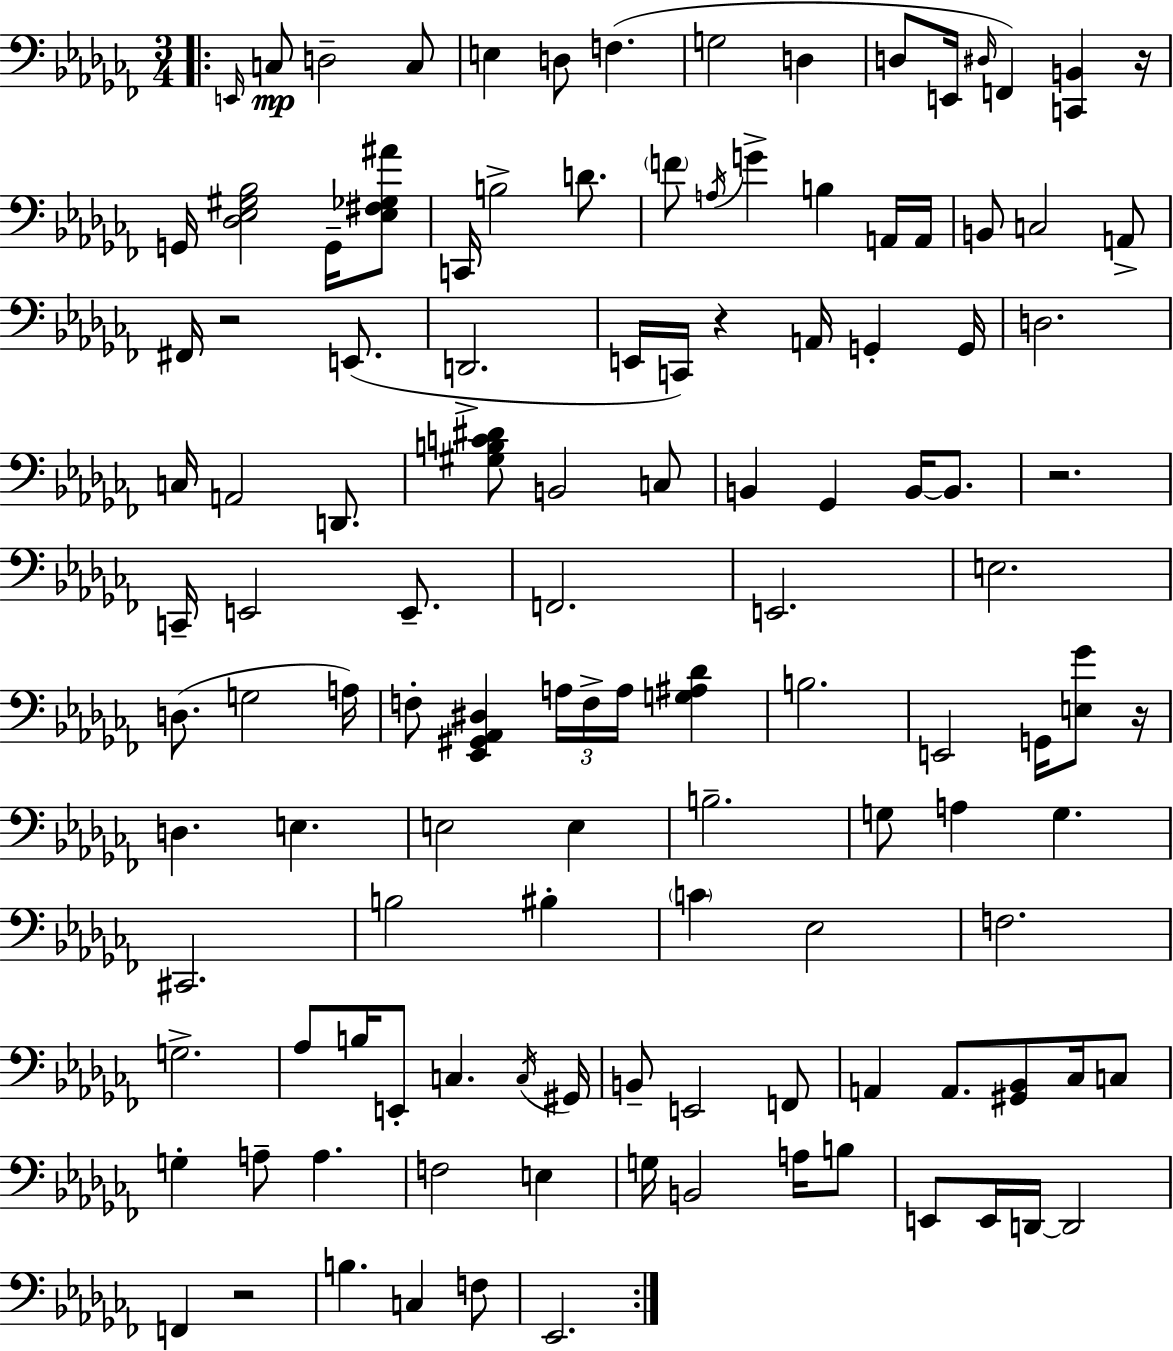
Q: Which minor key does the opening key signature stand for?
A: Ab minor